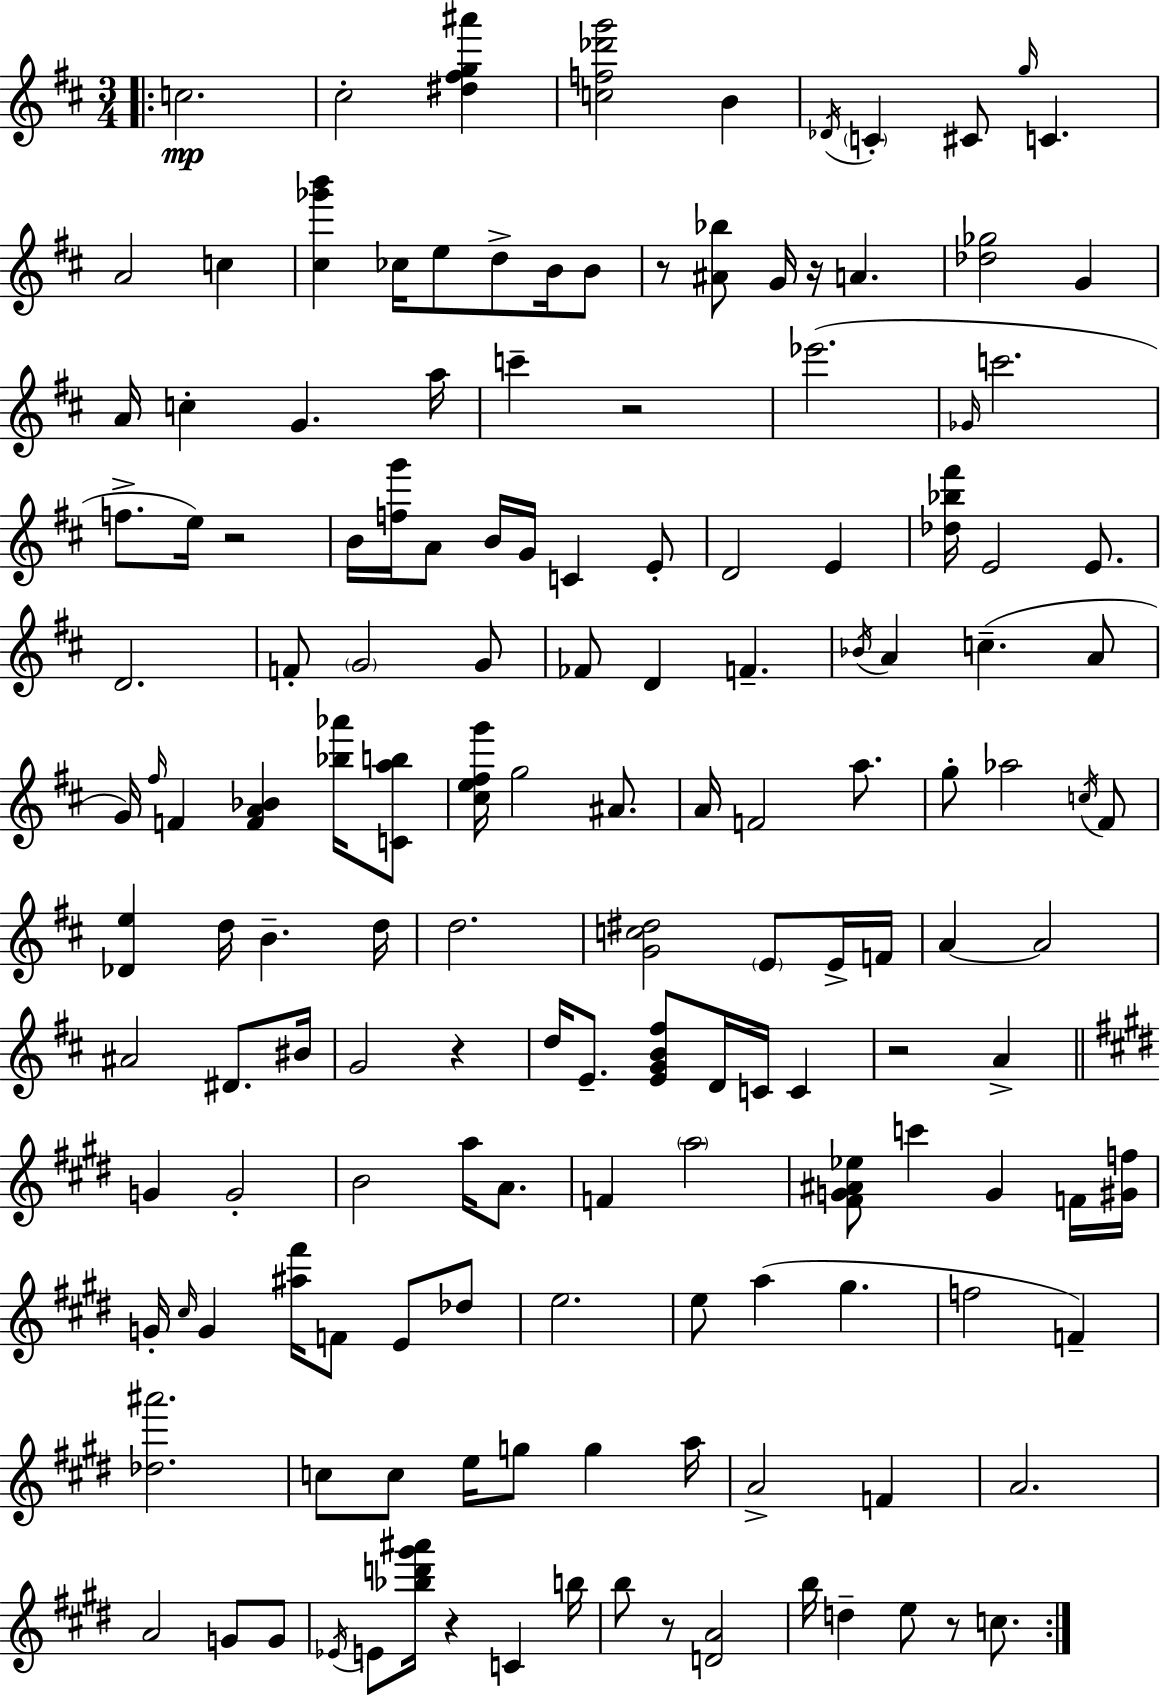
C5/h. C#5/h [D#5,F#5,G5,A#6]/q [C5,F5,Db6,G6]/h B4/q {Db4/s} C4/q C#4/e {G5/s} C4/q. A4/h C5/q [C#5,Gb6,B6]/q Cb5/s E5/e D5/e B4/s B4/e R/e [A#4,Bb5]/e G4/s R/s A4/q. [Db5,Gb5]/h G4/q A4/s C5/q G4/q. A5/s C6/q R/h Eb6/h. {Gb4/s} C6/h. F5/e. E5/s R/h B4/s [F5,G6]/s A4/e B4/s G4/s C4/q E4/e D4/h E4/q [Db5,Bb5,F#6]/s E4/h E4/e. D4/h. F4/e G4/h G4/e Fb4/e D4/q F4/q. {Bb4/s} A4/q C5/q. A4/e G4/s {F#5/s} F4/q [F4,A4,Bb4]/q [Bb5,Ab6]/s [C4,A5,B5]/e [C#5,E5,F#5,G6]/s G5/h A#4/e. A4/s F4/h A5/e. G5/e Ab5/h {C5/s} F#4/e [Db4,E5]/q D5/s B4/q. D5/s D5/h. [G4,C5,D#5]/h E4/e E4/s F4/s A4/q A4/h A#4/h D#4/e. B#4/s G4/h R/q D5/s E4/e. [E4,G4,B4,F#5]/e D4/s C4/s C4/q R/h A4/q G4/q G4/h B4/h A5/s A4/e. F4/q A5/h [F#4,G4,A#4,Eb5]/e C6/q G4/q F4/s [G#4,F5]/s G4/s {C#5/s} G4/q [A#5,F#6]/s F4/e E4/e Db5/e E5/h. E5/e A5/q G#5/q. F5/h F4/q [Db5,A#6]/h. C5/e C5/e E5/s G5/e G5/q A5/s A4/h F4/q A4/h. A4/h G4/e G4/e {Eb4/s} E4/e [Bb5,D6,G#6,A#6]/s R/q C4/q B5/s B5/e R/e [D4,A4]/h B5/s D5/q E5/e R/e C5/e.